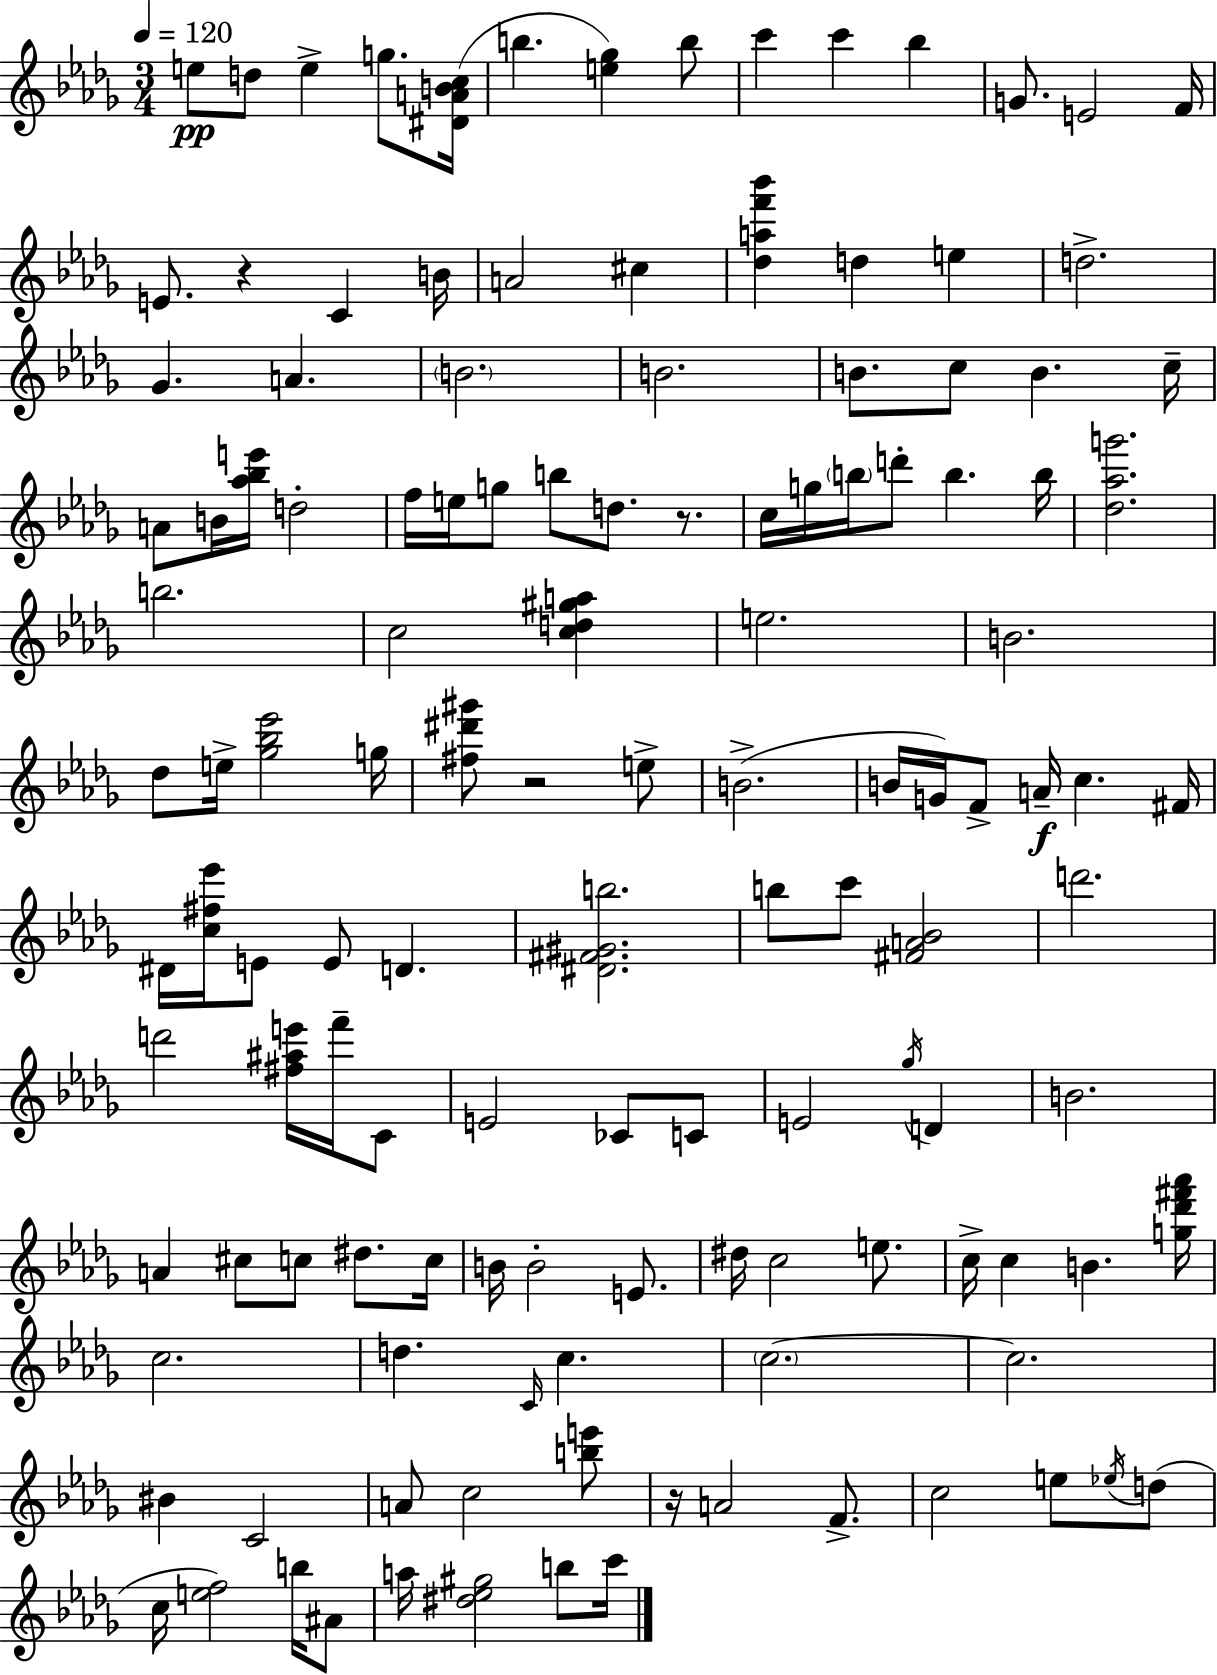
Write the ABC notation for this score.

X:1
T:
M:3/4
L:1/8
Q:1/4=120
K:Bbm
!pp!=e =d !accent!=e2 =g3/2 ([^D=A=Bc]/2 | =b3 [=eg]2) =b | c'2 c'2 b2 | =G3/2 =E4 F/2 |
=E3/2 z2 C2 =B/2 | =A4 ^c2 | [d=af'b']2 =d2 =e2 | !accent!=d6 |
G3 =A3 | =B6 | =B6 | =B3/2 c =B3 !tenuto!c/2 |
=A =B/2 [_a_b=e']/2 .=d4 | f/2 =e/2 =g =b =d3/2 z3/2 | c/2 =g/2 =b/2 .=d' =b3 =b/2 | [da=g']6 |
=b6 | c4 [c=d^g=a]2 | =e6 | =B6 |
d !accent!=e/2 [gb_e']4 =g/2 | [^f^d'^g'] z4 !accent!=e | (!accent!=B6 | =B/2 =G/2) !accent!F !f!!tenuto!=A/2 c3 ^F/2 |
^D/2 [c^fe']/2 =E =E =D3 | [^D^F^G=b]6 | =b c' [^F=A_B]4 | =d'6 |
=d'4 [^f^a=e']/2 !tenuto!=f'/2 C | =E4 _C =C | =E4 {/g/2} =D2 | =B6 |
=A2 ^c =c ^d3/2 =c/2 | =B/2 .=B4 =E3/2 | ^d/2 c4 =e3/2 | !accent!c/2 c2 =B3 [=gd'^f'a']/2 |
c6 | =d3 {C/2} c3 | c6- | c6 |
^B2 C4 | =A c4 [=b=e'] | z/2 =A4 !accent!F3/2 | c4 =e {/_e/2} (=d |
c/2 [=ef]4) =b/2 ^A | =a/2 [^de^g]4 =b c'/2 |]